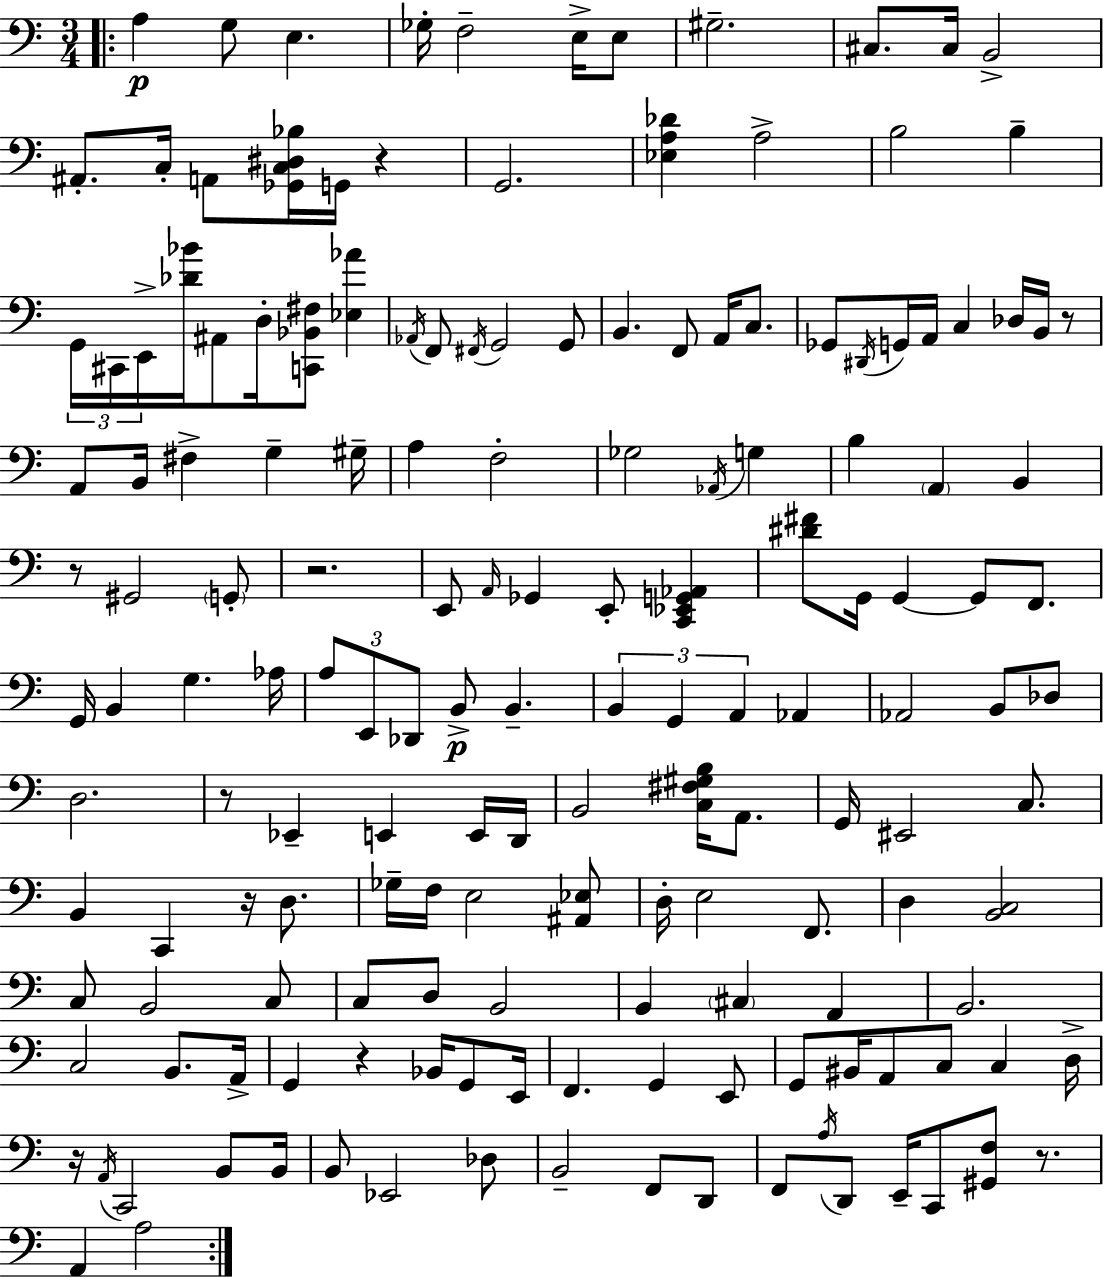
X:1
T:
M:3/4
L:1/8
K:C clef=bass
|: !p!A,2 G, E,3 | ._G,/2 !tenuto!F,4 !accent!E,/2 E, | !tenuto!^G,6 | ^C,3/2 ^C,/2 !accent!B,,4 |
.^A,,3/2 .C,/2 =A,, [_G,,C,^D,_B,]/2 =G,,/2 z2 | G,,6 | [_E,A,_D]2 !accent!A,4 | B,4 !tenuto!B,2 |
(3G,,/2 ^C,,/2 !accent!E,,/2 [_D_B]/2 ^A,, .=D,/2 [=C,,_B,,^F,] [_E,_A]2 | {/_A,,/2} F,, {/^F,,/2} G,,4 G,, | B,,3 F,, A,,/2 C,3/2 | _G,, {/^D,,/2} =G,,/2 A,,/2 C,2 _D,/2 B,,/2 z |
A,, B,,/2 !accent!^F,2 !tenuto!G,2 !tenuto!^G,/2 | A,2 .F,4 | _G,4 {/_A,,/2} =G,2 | B,2 A,,2 B,,2 |
z ^G,,4 .=G,, | z6 | E,, {A,,/2} _G,,2 .E,, [C,,_E,,=G,,_A,,]2 | [^D^F] G,,/2 G,,2- G,, =F,,3/2 |
G,,/2 B,,2 G,3 _A,/2 | (3A, E,, _D,, !p!!accent!B,, !tenuto!B,,3 | (3B,,2 G,,2 A,,2 _A,,2 | _A,,4 B,, _D, |
D,6 | z !tenuto!_E,,2 =E,,2 =E,,/2 D,,/2 | B,,4 [C,^F,^G,B,]/2 A,,3/2 | G,,/2 ^E,,4 C,3/2 |
B,,2 C,,2 z/2 D,3/2 | !tenuto!_G,/2 F,/2 E,4 [^A,,_E,] | .D,/2 E,4 F,,3/2 | D,2 [B,,C,]4 |
C, B,,4 C, | C, D, B,,4 | B,,2 ^C,2 A,,2 | B,,6 |
C,4 B,,3/2 !accent!A,,/2 | G,,2 z2 _B,,/2 G,, E,,/2 | F,,3 G,,2 E,, | G,, ^B,,/2 A,, C, C,2 !accent!D,/2 |
z/2 {/A,,/2} C,,4 B,, B,,/2 | B,, _E,,4 _D, | !tenuto!B,,4 F,, D,, | F,, {/A,/2} D,, !tenuto!E,,/2 C,, [^G,,F,] z3/2 |
A,,2 A,4 :|